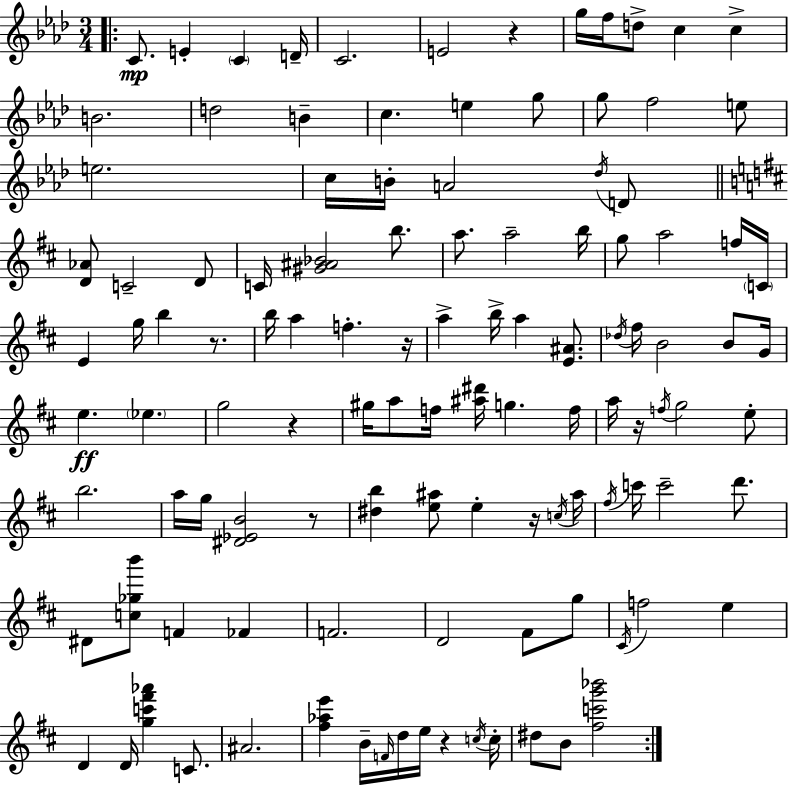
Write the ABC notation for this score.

X:1
T:
M:3/4
L:1/8
K:Ab
|: !mp!C3/2 .=E2 C2 !tenuto!=D/2 | C6 | =E4 z2 | g/2 f/2 !accent!=d c2 !accent!c2 |
=B6 | =d4 !tenuto!=B2 | c3 =e2 g | g f4 =e |
=e6 | c/2 .=B/2 =A4 {/d/2} =D ||
K:D
[D_A] !tenuto!=C4 D | =C/2 [^G^A_B]4 =b3/2 | a3/2 !tenuto!a4 b/2 | g a4 =f/2 =C/2 |
E2 g/2 b2 z3/2 | b/2 a2 .=f3 z/2 | !accent!a2 !accent!b/2 a2 [E^A]3/2 | {/_d/2} f/2 B4 B G/2 |
!ff!e3 _e3 | g4 z2 | ^g/2 a =f/2 [^a^d']/2 =g3 =f/2 | a/2 z/2 {/=f/2} g4 .e |
b6 | a/2 g/2 [^D_EB]4 z | [^db]2 [e^a] .e2 z/2 {/=c/2} ^a/2 | {/f/2} =c'/2 !tenuto!=c'4 d'3/2 |
^D [=c_gb'] =F2 _F2 | =F6 | D4 F g | {/C/2} =f4 e2 |
D2 D/2 [g=c'f'_a']2 =C3/2 | ^A6 | [f_ae']2 !tenuto!B/2 {=F/2} d/2 e/2 z2 {/=c/2} .=c/2 | ^d B [f=c'g'_b']4 :|